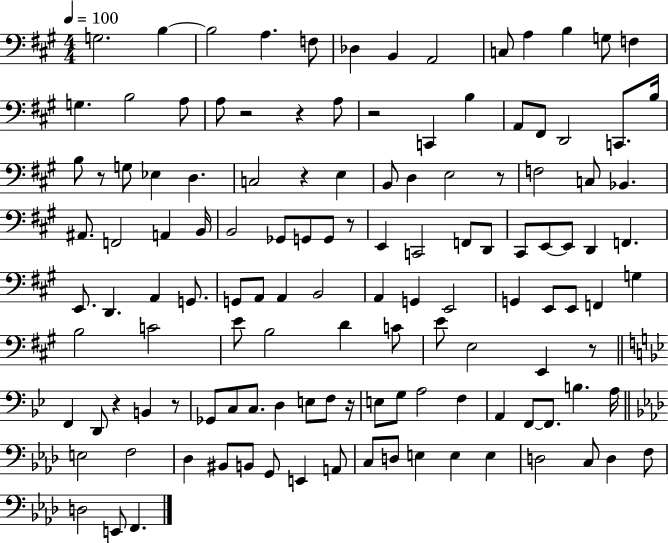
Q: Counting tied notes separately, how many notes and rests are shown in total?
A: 128